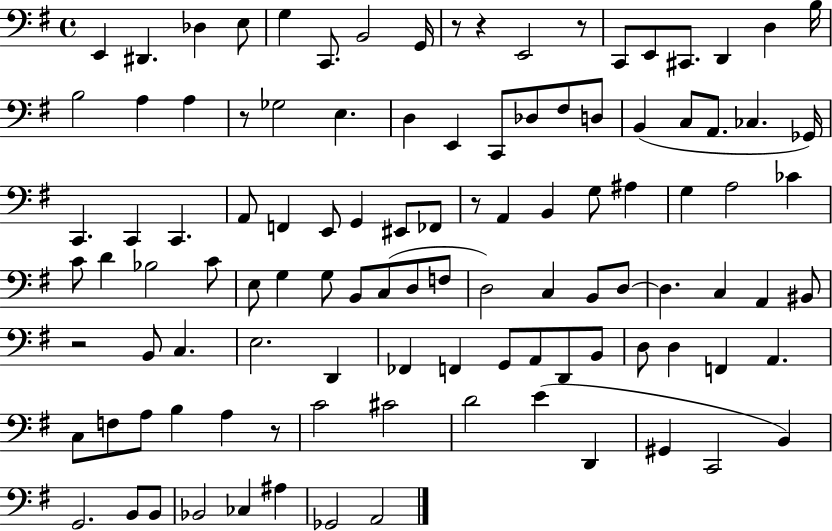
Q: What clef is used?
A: bass